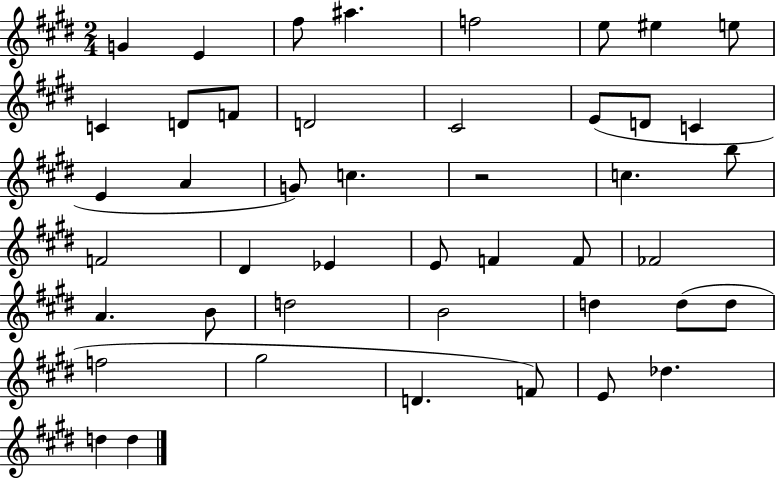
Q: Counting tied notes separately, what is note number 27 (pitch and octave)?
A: F4